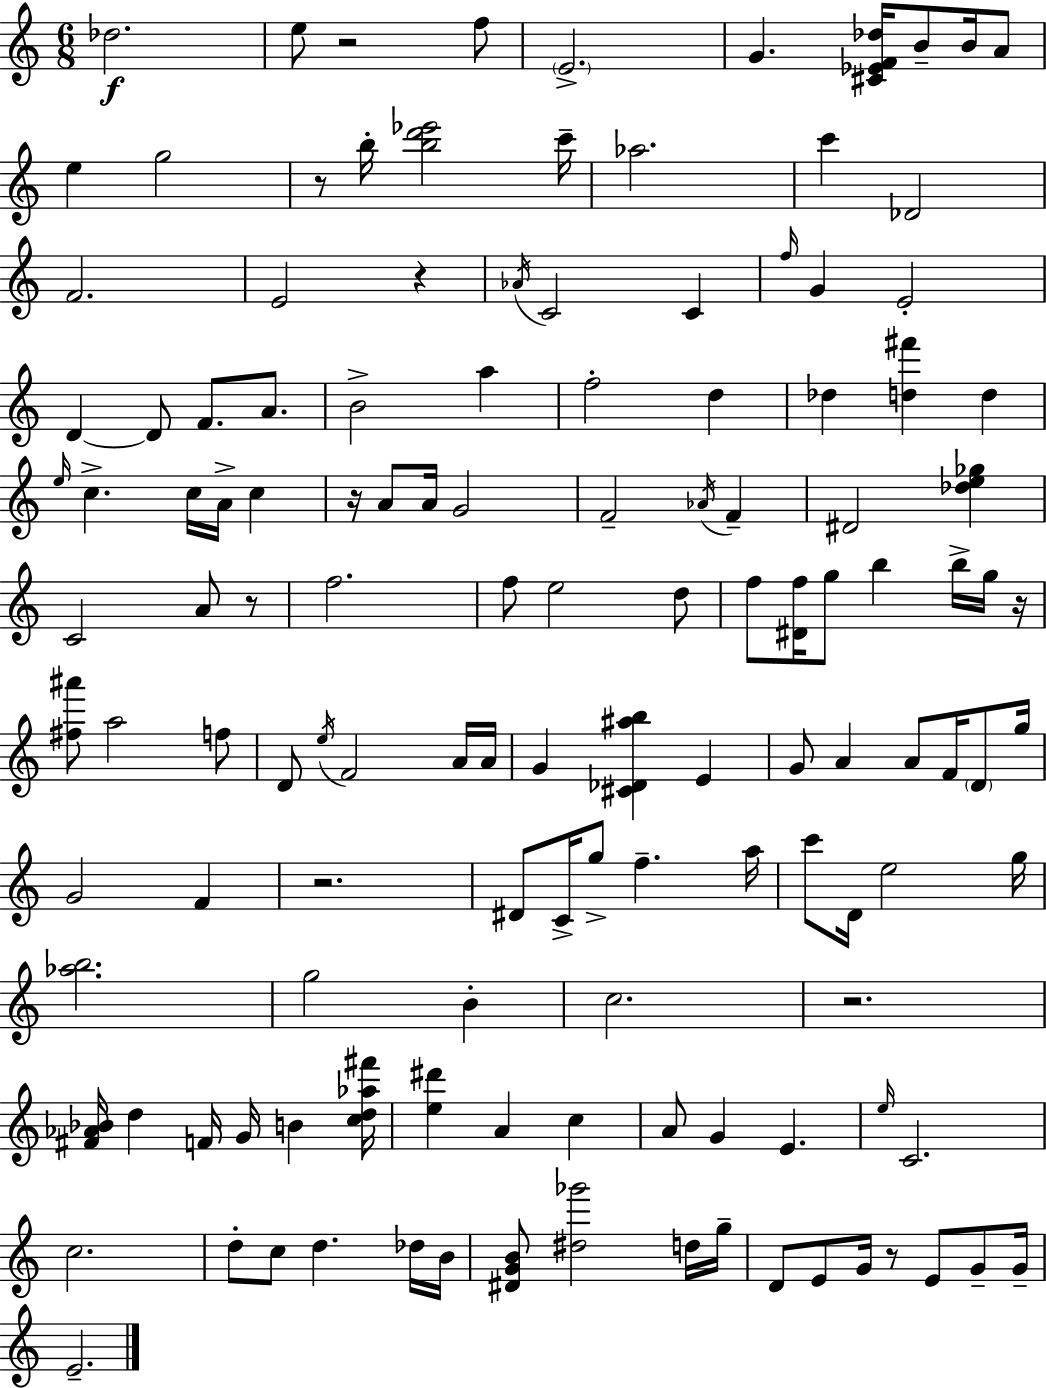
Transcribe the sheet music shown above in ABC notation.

X:1
T:
M:6/8
L:1/8
K:C
!f!_d6 | e z4 f | !accent!E6 | G3 [^C_EF_d]/2 !tenuto!B B/2 A |
e2 g4 | z .b/2 [bd'_e']4 !tenuto!c'/2 | _a6 | c'2 _D4 |
F6 | E4 z2 | {/_A/2} C4 C2 | {f/2} G2 .E4 |
D2- D F3/2 A3/2 | !accent!B4 a2 | .f4 d2 | _d2 [=d^f']2 =d2 |
{e/2} !accent!c3 c/2 !accent!A/2 c2 | z/2 A A/2 G4 | !tenuto!F4 {/_A/2} !tenuto!F2 | ^D4 [_de_g]2 |
C4 A z | f6 | f e4 d | f [^Df]/2 g b2 !accent!b/2 g/2 z/2 |
[^f^a'] =a4 =f | D {/e/2} F4 A/2 A/2 | G2 [^C_D^ab]2 E2 | G A2 A F/2 D g/2 |
G4 F2 | z6 | ^D !accent!C/2 !accent!g !tenuto!f3 a/2 | c' D/2 e4 g/2 |
[_ab]6 | g4 .B2 | c6 | z6 |
[^F_A_B]/2 d2 =F/2 G/2 =B2 [cd_a^f']/2 | [e^d']2 A2 c2 | A G2 E3 | {e/2} C6 |
c6 | .d c d3 _d/2 B/2 | [^DGB] [^d_g']4 =d/2 !tenuto!=g/2 | D E G/2 z E !tenuto!G !tenuto!G/2 |
!tenuto!E6 |]